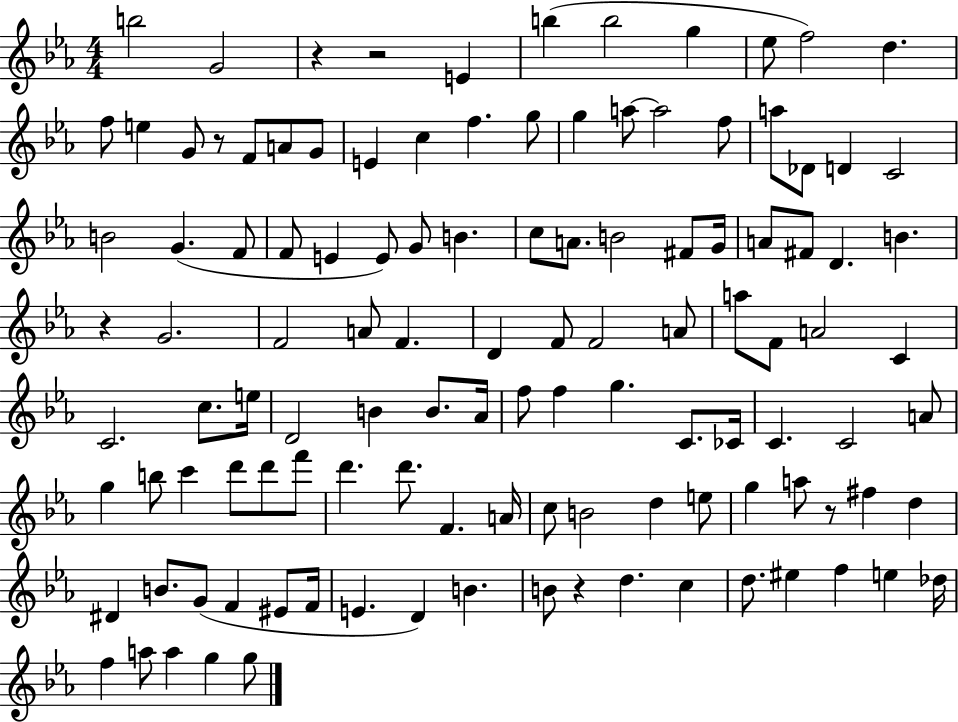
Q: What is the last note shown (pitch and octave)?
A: G5